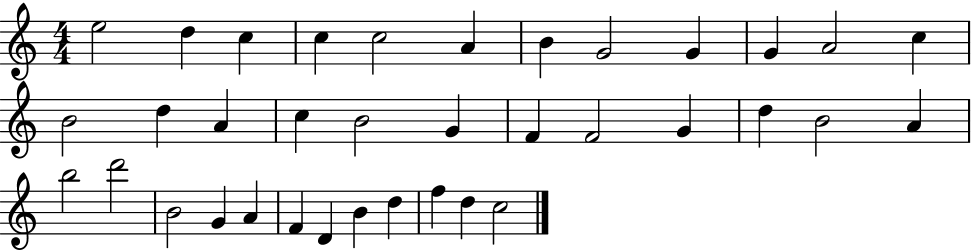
E5/h D5/q C5/q C5/q C5/h A4/q B4/q G4/h G4/q G4/q A4/h C5/q B4/h D5/q A4/q C5/q B4/h G4/q F4/q F4/h G4/q D5/q B4/h A4/q B5/h D6/h B4/h G4/q A4/q F4/q D4/q B4/q D5/q F5/q D5/q C5/h